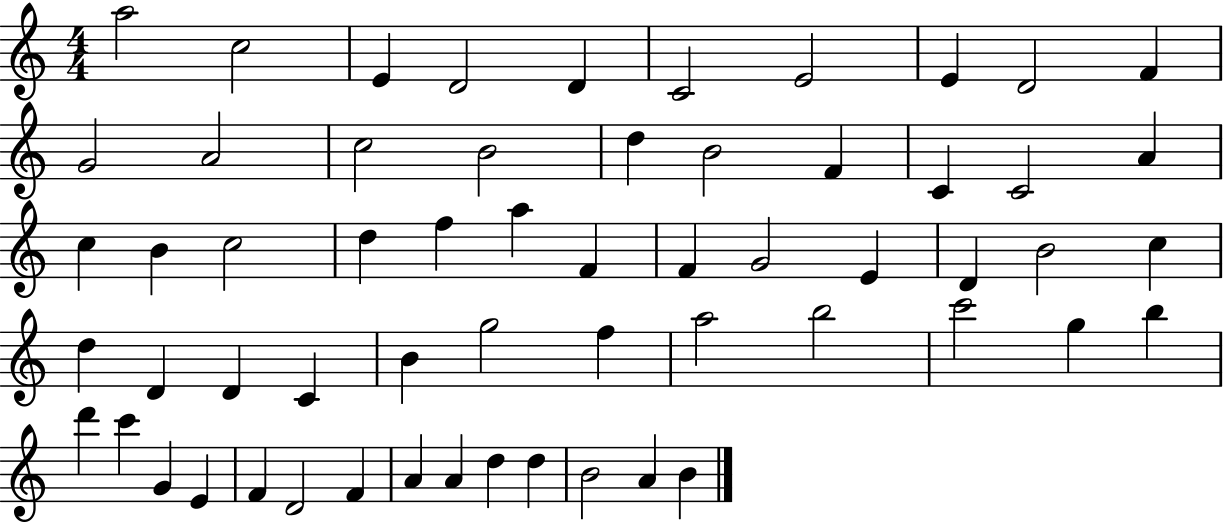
{
  \clef treble
  \numericTimeSignature
  \time 4/4
  \key c \major
  a''2 c''2 | e'4 d'2 d'4 | c'2 e'2 | e'4 d'2 f'4 | \break g'2 a'2 | c''2 b'2 | d''4 b'2 f'4 | c'4 c'2 a'4 | \break c''4 b'4 c''2 | d''4 f''4 a''4 f'4 | f'4 g'2 e'4 | d'4 b'2 c''4 | \break d''4 d'4 d'4 c'4 | b'4 g''2 f''4 | a''2 b''2 | c'''2 g''4 b''4 | \break d'''4 c'''4 g'4 e'4 | f'4 d'2 f'4 | a'4 a'4 d''4 d''4 | b'2 a'4 b'4 | \break \bar "|."
}